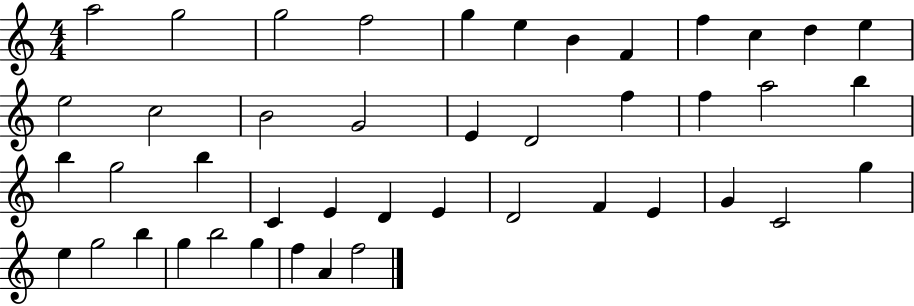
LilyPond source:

{
  \clef treble
  \numericTimeSignature
  \time 4/4
  \key c \major
  a''2 g''2 | g''2 f''2 | g''4 e''4 b'4 f'4 | f''4 c''4 d''4 e''4 | \break e''2 c''2 | b'2 g'2 | e'4 d'2 f''4 | f''4 a''2 b''4 | \break b''4 g''2 b''4 | c'4 e'4 d'4 e'4 | d'2 f'4 e'4 | g'4 c'2 g''4 | \break e''4 g''2 b''4 | g''4 b''2 g''4 | f''4 a'4 f''2 | \bar "|."
}